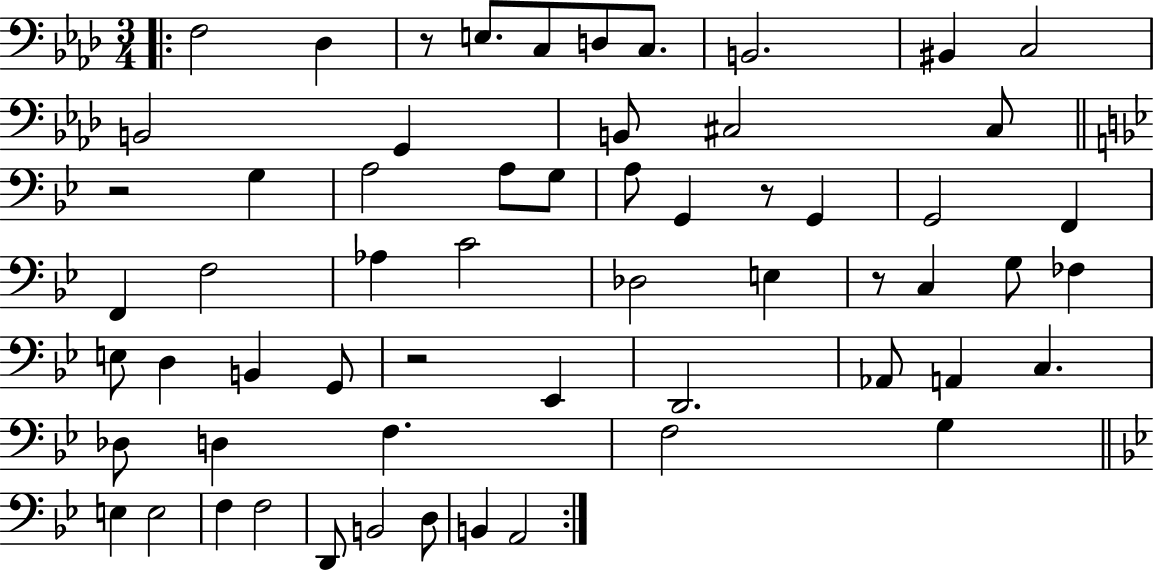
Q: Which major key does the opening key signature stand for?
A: Ab major